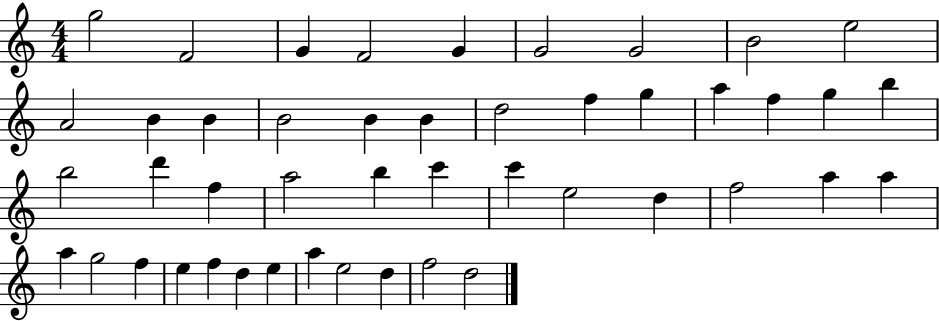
{
  \clef treble
  \numericTimeSignature
  \time 4/4
  \key c \major
  g''2 f'2 | g'4 f'2 g'4 | g'2 g'2 | b'2 e''2 | \break a'2 b'4 b'4 | b'2 b'4 b'4 | d''2 f''4 g''4 | a''4 f''4 g''4 b''4 | \break b''2 d'''4 f''4 | a''2 b''4 c'''4 | c'''4 e''2 d''4 | f''2 a''4 a''4 | \break a''4 g''2 f''4 | e''4 f''4 d''4 e''4 | a''4 e''2 d''4 | f''2 d''2 | \break \bar "|."
}